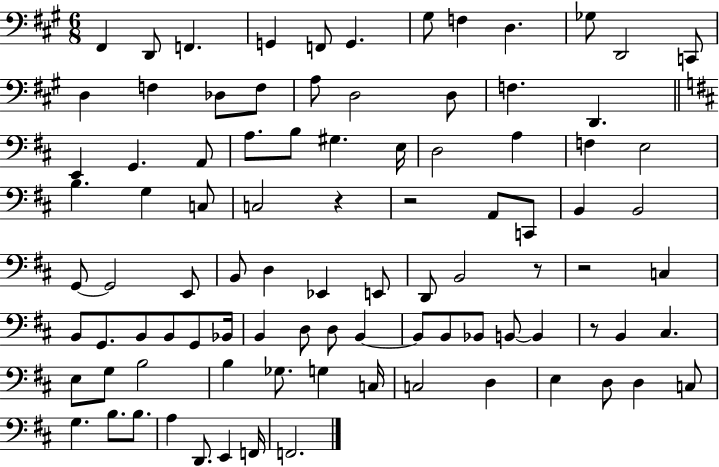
X:1
T:
M:6/8
L:1/8
K:A clef=bass
F,,2 D,, =F,,3 | =G,,2 =F,, =G,,3 | G, =F,2 D,3 | _G, D,,4 =C,, |
D,2 =F,2 _D, =F, | A, D,4 D, | =F,3 D,,3 ||
K:D clef=bass
E,,2 G,,3 A,, | A,3/2 B, ^G,3 E,/2 | D,4 A,2 | =F,2 E,4 |
B,3 G,2 =C, | =C,4 z2 | z4 A,, =C,, | B,,2 B,,4 |
G,,- G,,4 E,, | B,, D,2 _E,,2 =E,, | D,, B,,4 z | z4 =C,2 |
B,, G,,3/2 B,, B,, G,, _B,,/2 | B,,2 D, D, B,,2- | B,, B,, _B,, =B,,- =B,,2 | z B,,2 C,3 |
E, G, B,4 | B,2 _G,3/2 =G,2 =C,/2 | =C,4 D,2 | E,2 D, D,2 =C, |
G,3 B,3/2 B,3/2 | A,2 D,,3/2 E,,2 =F,,/2 | =F,,6 |]